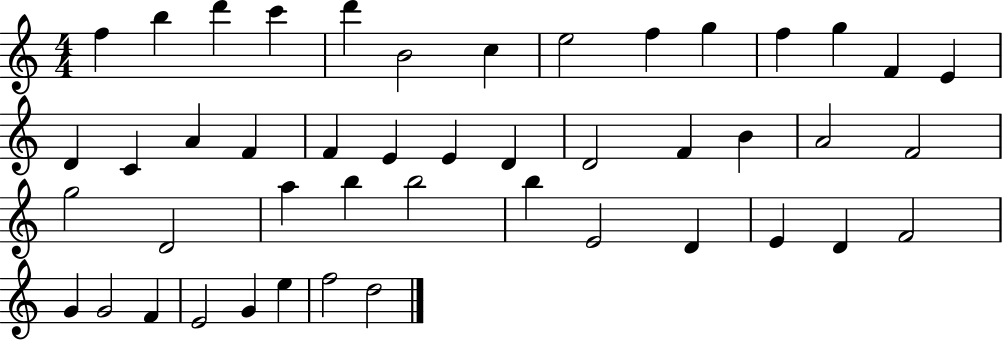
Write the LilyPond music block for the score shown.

{
  \clef treble
  \numericTimeSignature
  \time 4/4
  \key c \major
  f''4 b''4 d'''4 c'''4 | d'''4 b'2 c''4 | e''2 f''4 g''4 | f''4 g''4 f'4 e'4 | \break d'4 c'4 a'4 f'4 | f'4 e'4 e'4 d'4 | d'2 f'4 b'4 | a'2 f'2 | \break g''2 d'2 | a''4 b''4 b''2 | b''4 e'2 d'4 | e'4 d'4 f'2 | \break g'4 g'2 f'4 | e'2 g'4 e''4 | f''2 d''2 | \bar "|."
}